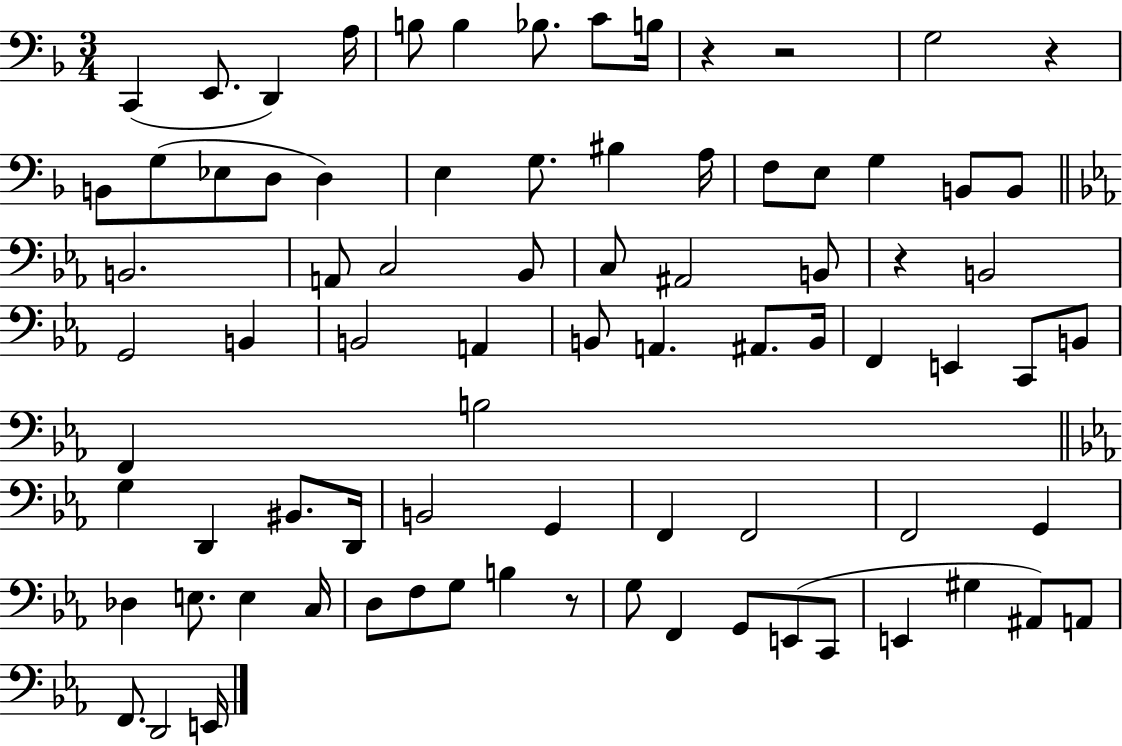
{
  \clef bass
  \numericTimeSignature
  \time 3/4
  \key f \major
  c,4( e,8. d,4) a16 | b8 b4 bes8. c'8 b16 | r4 r2 | g2 r4 | \break b,8 g8( ees8 d8 d4) | e4 g8. bis4 a16 | f8 e8 g4 b,8 b,8 | \bar "||" \break \key ees \major b,2. | a,8 c2 bes,8 | c8 ais,2 b,8 | r4 b,2 | \break g,2 b,4 | b,2 a,4 | b,8 a,4. ais,8. b,16 | f,4 e,4 c,8 b,8 | \break f,4 b2 | \bar "||" \break \key c \minor g4 d,4 bis,8. d,16 | b,2 g,4 | f,4 f,2 | f,2 g,4 | \break des4 e8. e4 c16 | d8 f8 g8 b4 r8 | g8 f,4 g,8 e,8( c,8 | e,4 gis4 ais,8) a,8 | \break f,8. d,2 e,16 | \bar "|."
}